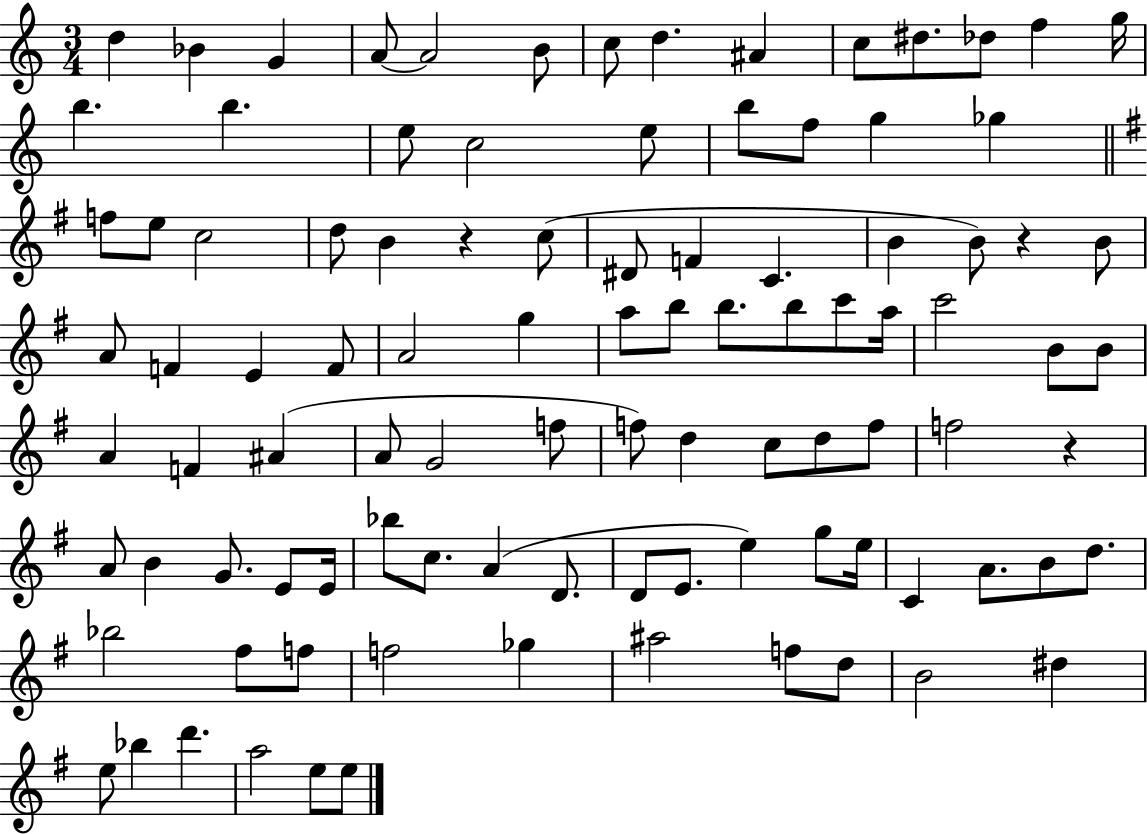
{
  \clef treble
  \numericTimeSignature
  \time 3/4
  \key c \major
  d''4 bes'4 g'4 | a'8~ a'2 b'8 | c''8 d''4. ais'4 | c''8 dis''8. des''8 f''4 g''16 | \break b''4. b''4. | e''8 c''2 e''8 | b''8 f''8 g''4 ges''4 | \bar "||" \break \key g \major f''8 e''8 c''2 | d''8 b'4 r4 c''8( | dis'8 f'4 c'4. | b'4 b'8) r4 b'8 | \break a'8 f'4 e'4 f'8 | a'2 g''4 | a''8 b''8 b''8. b''8 c'''8 a''16 | c'''2 b'8 b'8 | \break a'4 f'4 ais'4( | a'8 g'2 f''8 | f''8) d''4 c''8 d''8 f''8 | f''2 r4 | \break a'8 b'4 g'8. e'8 e'16 | bes''8 c''8. a'4( d'8. | d'8 e'8. e''4) g''8 e''16 | c'4 a'8. b'8 d''8. | \break bes''2 fis''8 f''8 | f''2 ges''4 | ais''2 f''8 d''8 | b'2 dis''4 | \break e''8 bes''4 d'''4. | a''2 e''8 e''8 | \bar "|."
}